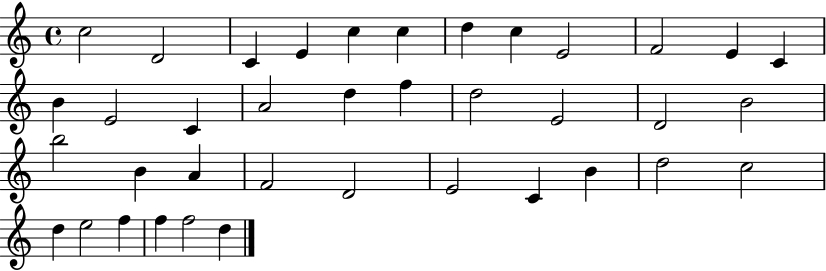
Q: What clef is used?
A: treble